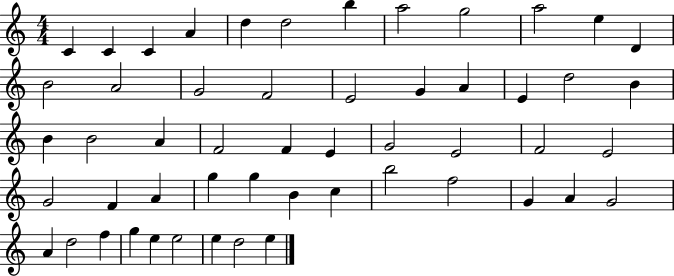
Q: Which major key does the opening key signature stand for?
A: C major